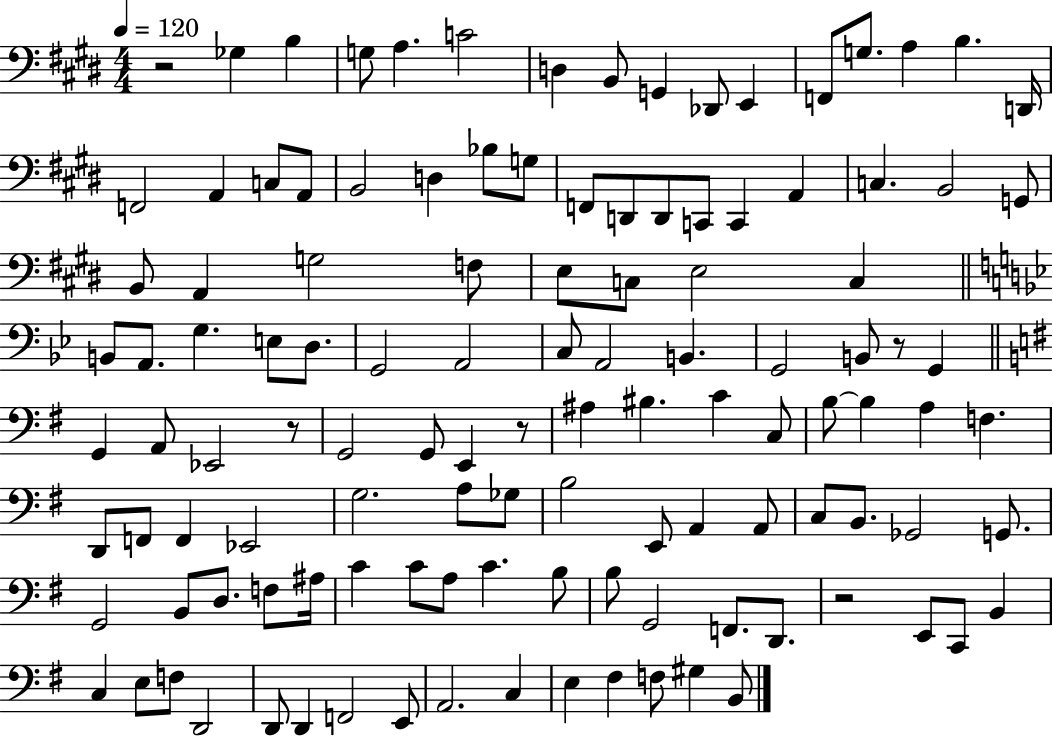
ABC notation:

X:1
T:
M:4/4
L:1/8
Q:1/4=120
K:E clef=bass
z4 _G,2 B,2 | =G, A,3 =C4 | =D,2 B,, =G,,2 _D,, E,,2 | =F,, =G,3/2 A,2 B,3 =D,,/2 |
=F,,4 A,,2 =C, A,, | B,,4 =D,2 _B, =G, | =F,, =D,, =D,, =C,, =C,,2 A,,2 | =C,3 B,,4 =G,, |
B,, A,,2 =G,4 =F, | E, =C, E,4 =C,2 ||
K:Bb clef=bass
=B,, A,,3/2 G,3 =E, D,3/2 | G,,4 A,,4 | C, A,,4 =B,,3 | G,,4 =B,, z G,,2 ||
K:Em clef=bass
G,,2 A,, _E,,4 z | G,,4 G,, E,,2 z | ^A,2 ^B,3 C2 C, | B,- B,2 A,2 =F,3 |
D,, =F,, =F,,2 _E,,4 | G,6 A, _G, | B,4 E,, A,,2 A,, | C, B,,3/2 _G,,4 =G,,3/2 |
G,,4 B,, D,3/2 =F, ^A,/2 | C2 C A, C3 B, | B, G,,4 =F,,3/2 D,,3/2 | z4 E,, C,, B,,2 |
C,2 E, =F, D,,4 | D,, D,,2 =F,,4 E,, | A,,6 C,2 | E,2 F,2 =F, ^G,2 B,, |]